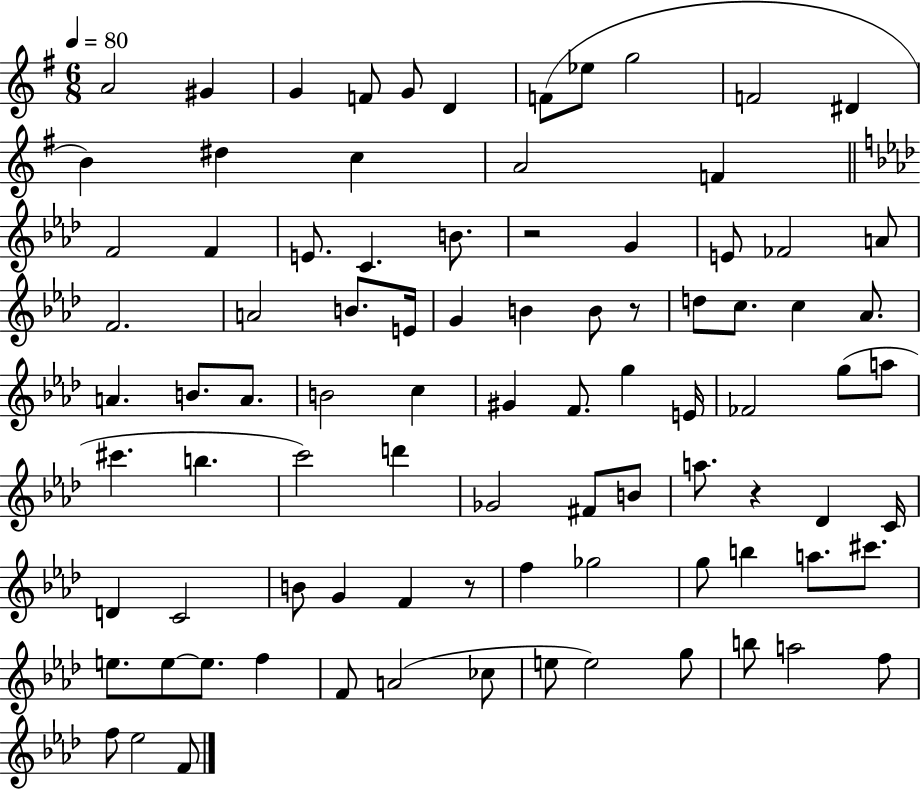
X:1
T:
M:6/8
L:1/8
Q:1/4=80
K:G
A4 ^G2 | G2 =F G D2 | (=F _e g4 | =F4 ^D2 |
B2) ^d2 c2 | A4 =F2 ||
K:Ab
F4 F2 | =E3/2 C3 =B3/2 | z4 G2 | =E _F4 =A |
F6 | =A4 =B3/2 =E/2 | G2 =B2 =B z | =d c3/2 c2 A3/2 |
=A3 =B3/2 =A3/2 | =B4 c2 | ^G2 F3/2 =g2 =E/2 | _F4 (g =a |
^c'3 =b3 | c'4) =d'2 | _G4 ^F =B | =a3/2 z2 D2 C/2 |
=D2 C4 | =B G2 F2 z | f2 _g4 | g =b2 =a3/2 ^c'3/2 |
=e3/2 =e- =e3/2 f2 | F (=A4 _c | =e =e4) g | =b =a4 f |
f e4 F |]